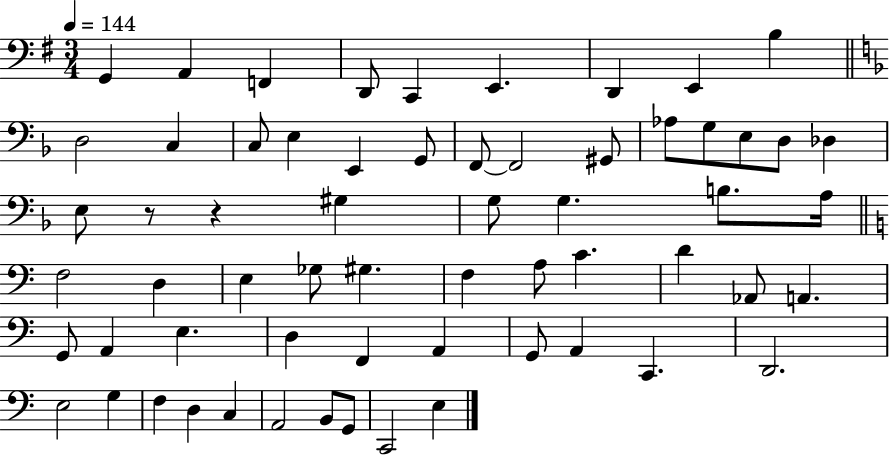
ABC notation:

X:1
T:
M:3/4
L:1/8
Q:1/4=144
K:G clef=bass
G,,2 A,,2 =F,,2 | D,, C,,2 E,,3 | D,,2 E,,2 B,2 ||
K:Dm clef=bass
D,4 C,2 | C, E,2 E,,2 G,, | F,,- F,,4 ^G,, | _A, G, E, D, _D,2 |
E, z z2 ^G,2 | G, G,3 =B,3/2 A,/2 ||
K:C clef=bass
F,4 D,2 | E,2 _G, ^G,3 | F,2 A, C3 | D2 _A,, =A,,3 |
G,, A,,2 E,3 | D,2 F,,2 A,,2 | G,, A,,2 C,,3 | D,,6 |
E,4 G,2 | F,2 D,2 C,2 | A,,4 B,, G,, | C,,4 E,2 |]